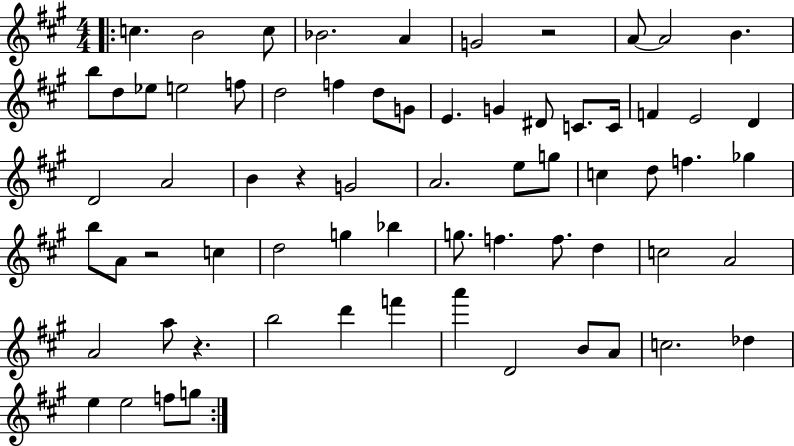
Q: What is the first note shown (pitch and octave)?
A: C5